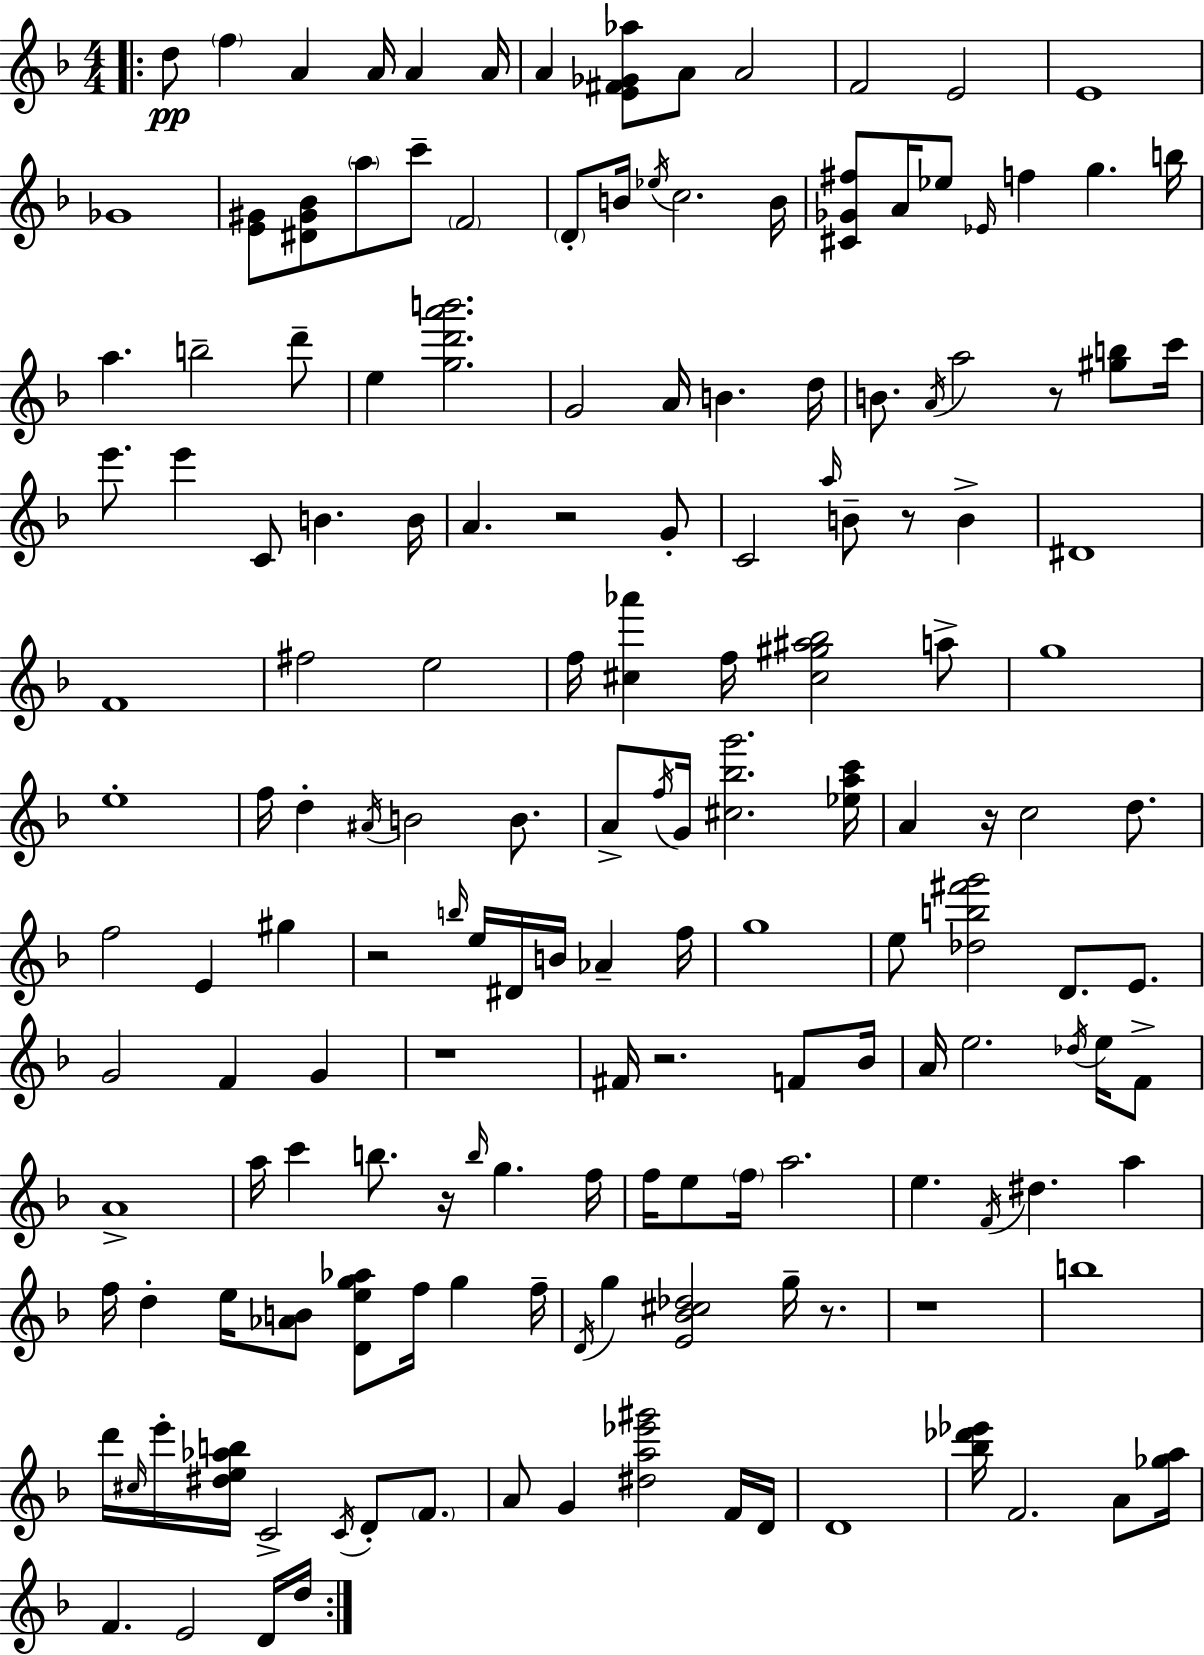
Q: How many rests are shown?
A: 10